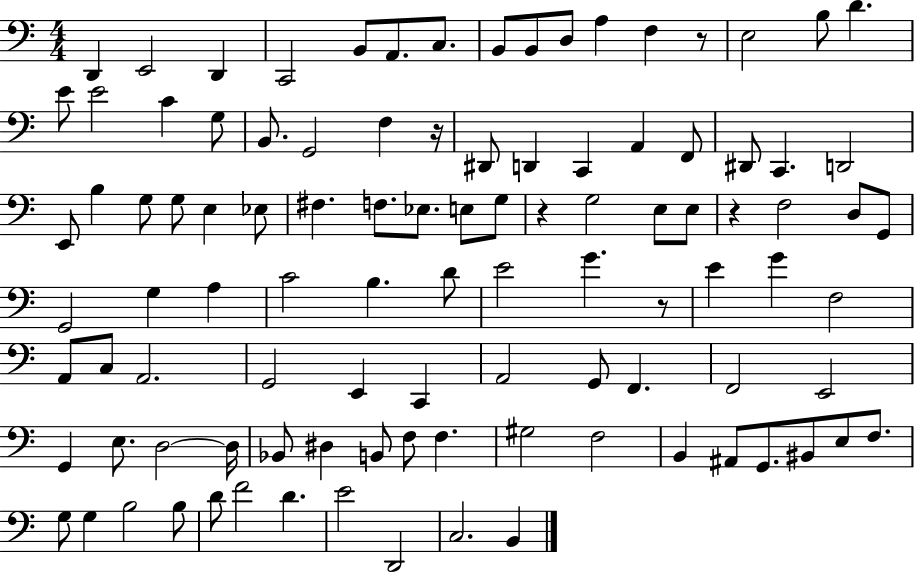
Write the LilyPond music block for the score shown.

{
  \clef bass
  \numericTimeSignature
  \time 4/4
  \key c \major
  d,4 e,2 d,4 | c,2 b,8 a,8. c8. | b,8 b,8 d8 a4 f4 r8 | e2 b8 d'4. | \break e'8 e'2 c'4 g8 | b,8. g,2 f4 r16 | dis,8 d,4 c,4 a,4 f,8 | dis,8 c,4. d,2 | \break e,8 b4 g8 g8 e4 ees8 | fis4. f8. ees8. e8 g8 | r4 g2 e8 e8 | r4 f2 d8 g,8 | \break g,2 g4 a4 | c'2 b4. d'8 | e'2 g'4. r8 | e'4 g'4 f2 | \break a,8 c8 a,2. | g,2 e,4 c,4 | a,2 g,8 f,4. | f,2 e,2 | \break g,4 e8. d2~ d16 | bes,8 dis4 b,8 f8 f4. | gis2 f2 | b,4 ais,8 g,8. bis,8 e8 f8. | \break g8 g4 b2 b8 | d'8 f'2 d'4. | e'2 d,2 | c2. b,4 | \break \bar "|."
}